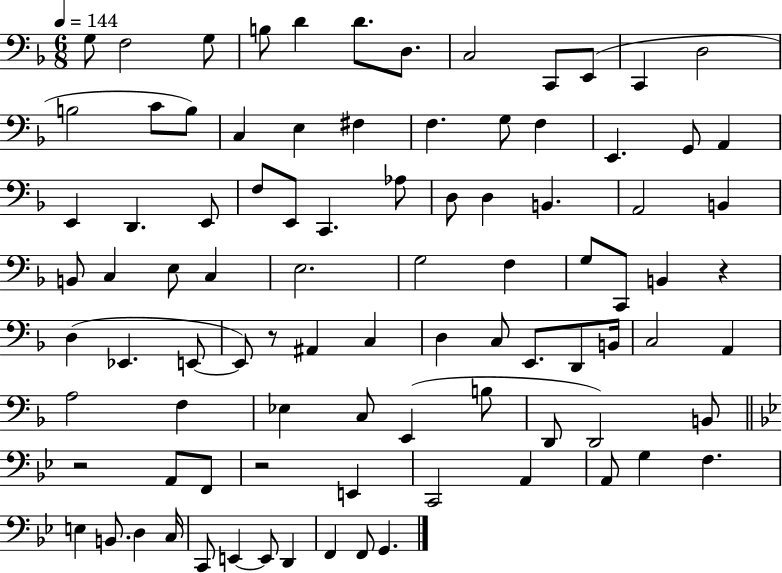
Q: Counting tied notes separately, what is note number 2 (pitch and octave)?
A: F3